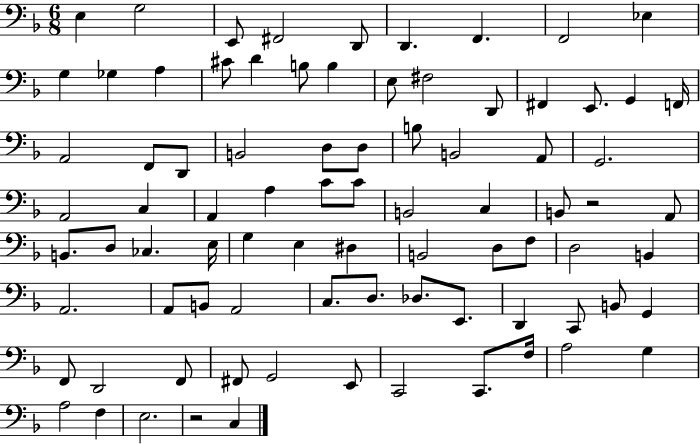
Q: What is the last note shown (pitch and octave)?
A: C3